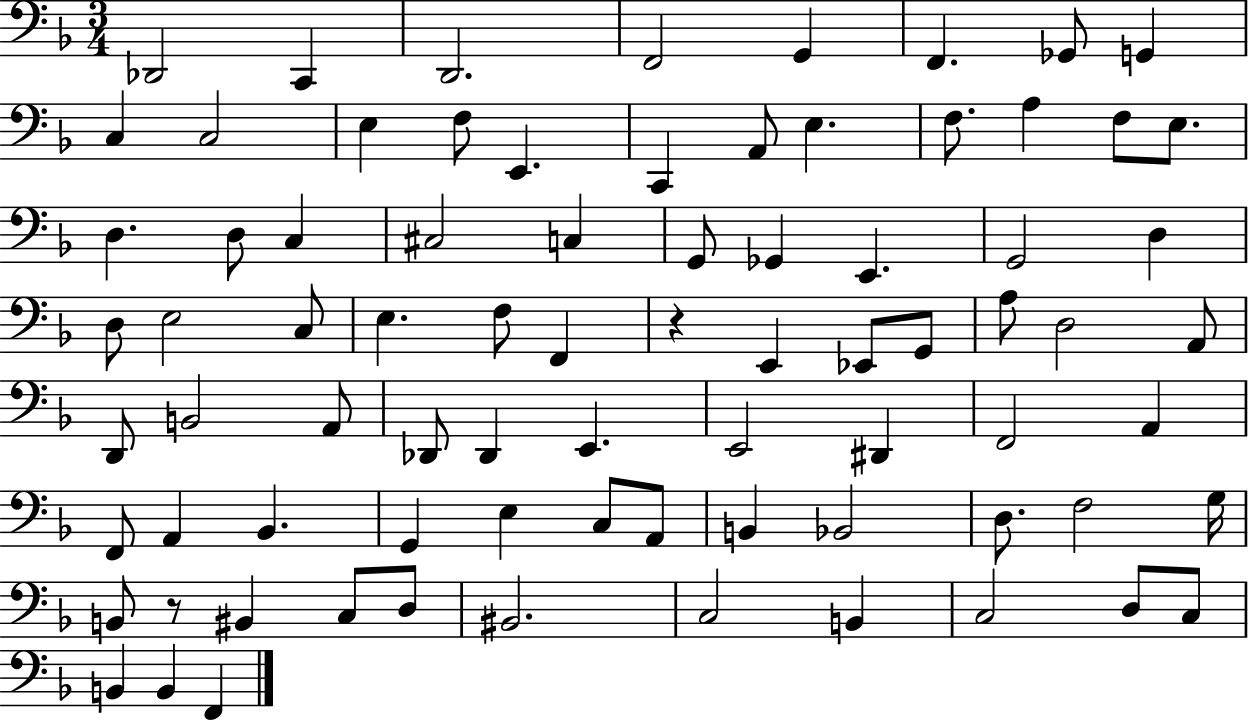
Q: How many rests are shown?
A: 2